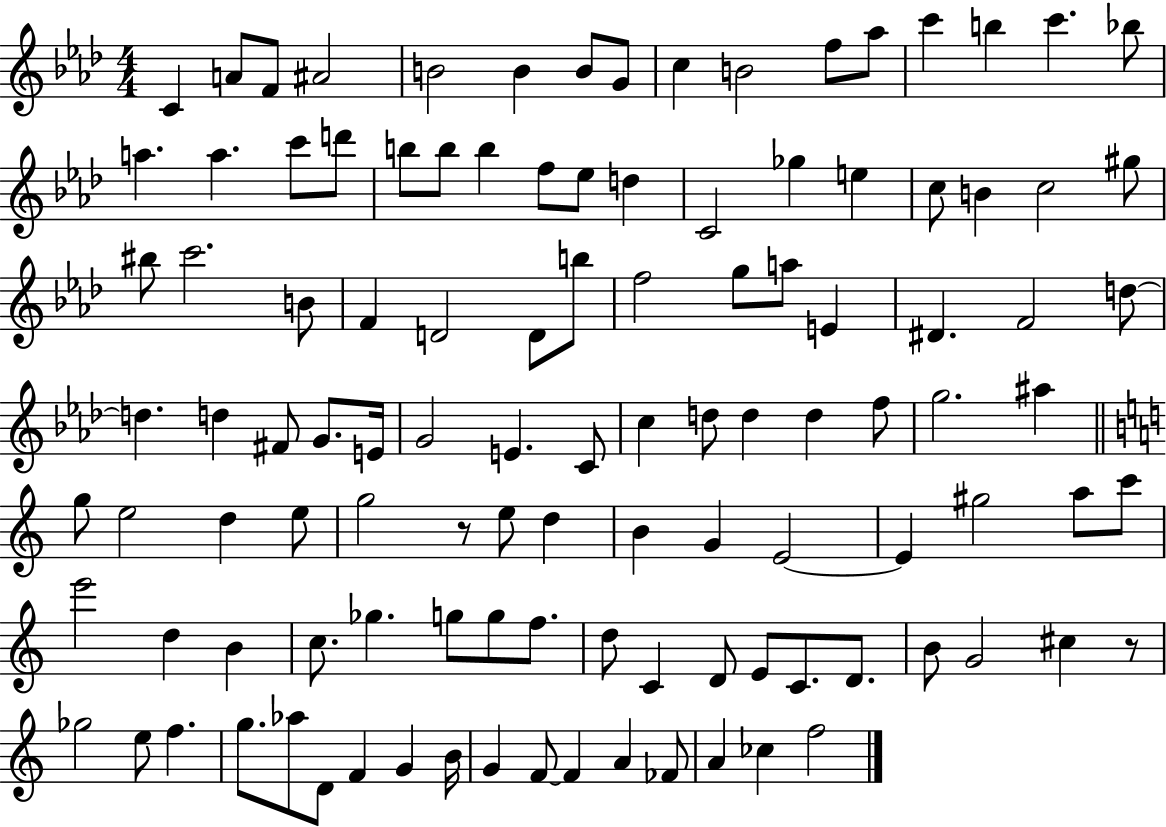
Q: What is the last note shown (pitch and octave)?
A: F5